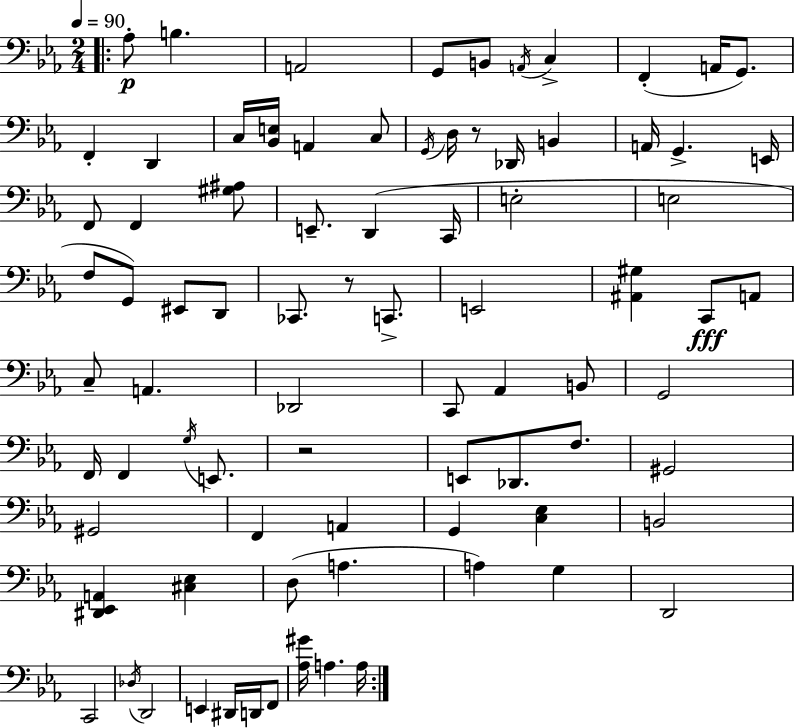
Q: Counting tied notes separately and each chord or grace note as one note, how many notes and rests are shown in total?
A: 82